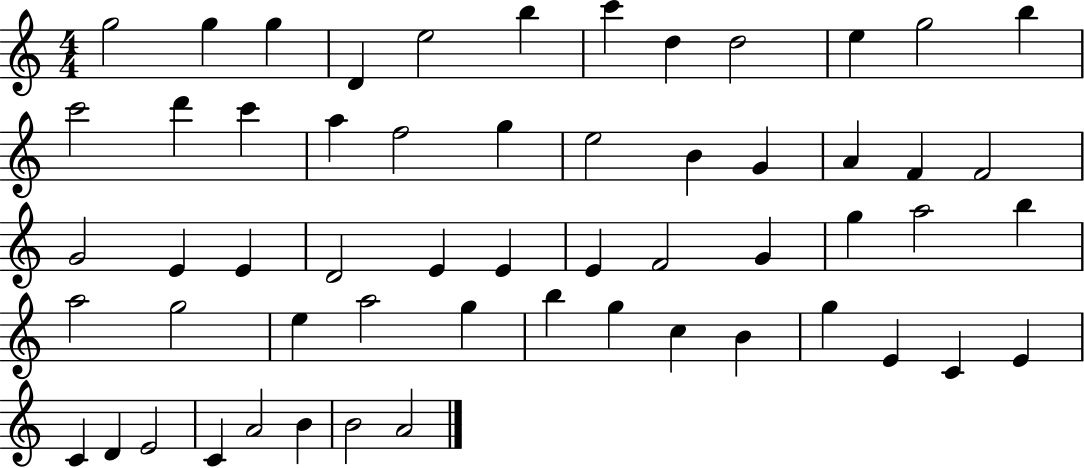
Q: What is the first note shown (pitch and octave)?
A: G5